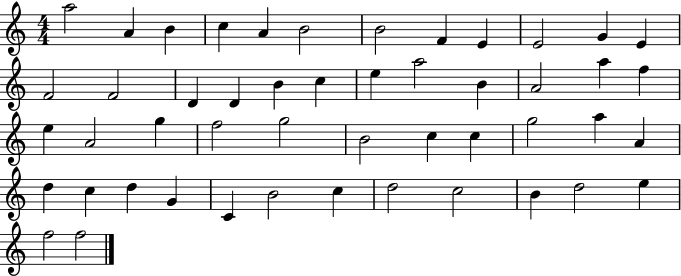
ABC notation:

X:1
T:
M:4/4
L:1/8
K:C
a4 A2 B2 | c2 A2 B4 | B4 F2 E2 | E4 G2 E2 |
F4 F4 | D2 D2 B2 c2 | e2 a4 B2 | A4 a2 f2 |
e2 A4 g2 | f4 g4 | B4 c2 c2 | g4 a2 A2 |
d2 c2 d2 G2 | C2 B4 c2 | d4 c4 | B2 d4 e2 |
f4 f4 |]